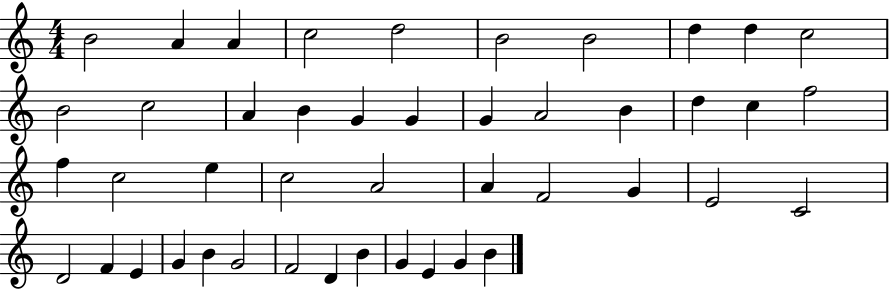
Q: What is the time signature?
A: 4/4